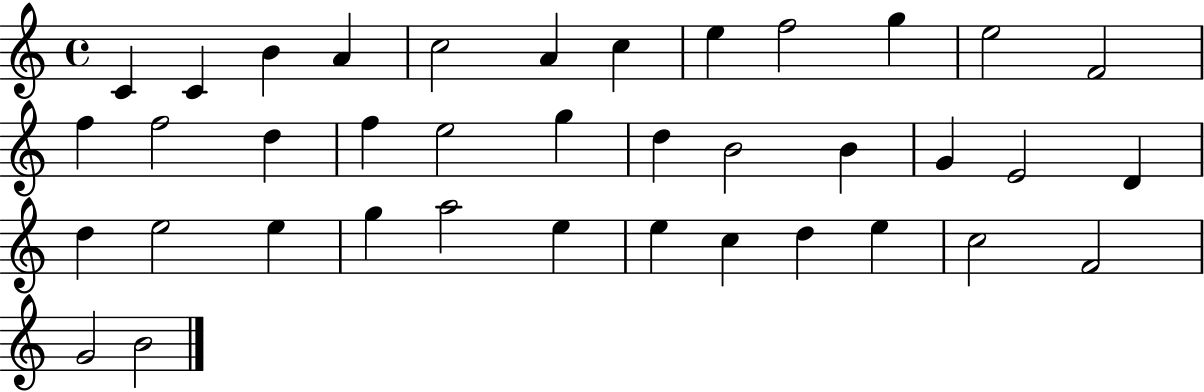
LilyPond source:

{
  \clef treble
  \time 4/4
  \defaultTimeSignature
  \key c \major
  c'4 c'4 b'4 a'4 | c''2 a'4 c''4 | e''4 f''2 g''4 | e''2 f'2 | \break f''4 f''2 d''4 | f''4 e''2 g''4 | d''4 b'2 b'4 | g'4 e'2 d'4 | \break d''4 e''2 e''4 | g''4 a''2 e''4 | e''4 c''4 d''4 e''4 | c''2 f'2 | \break g'2 b'2 | \bar "|."
}